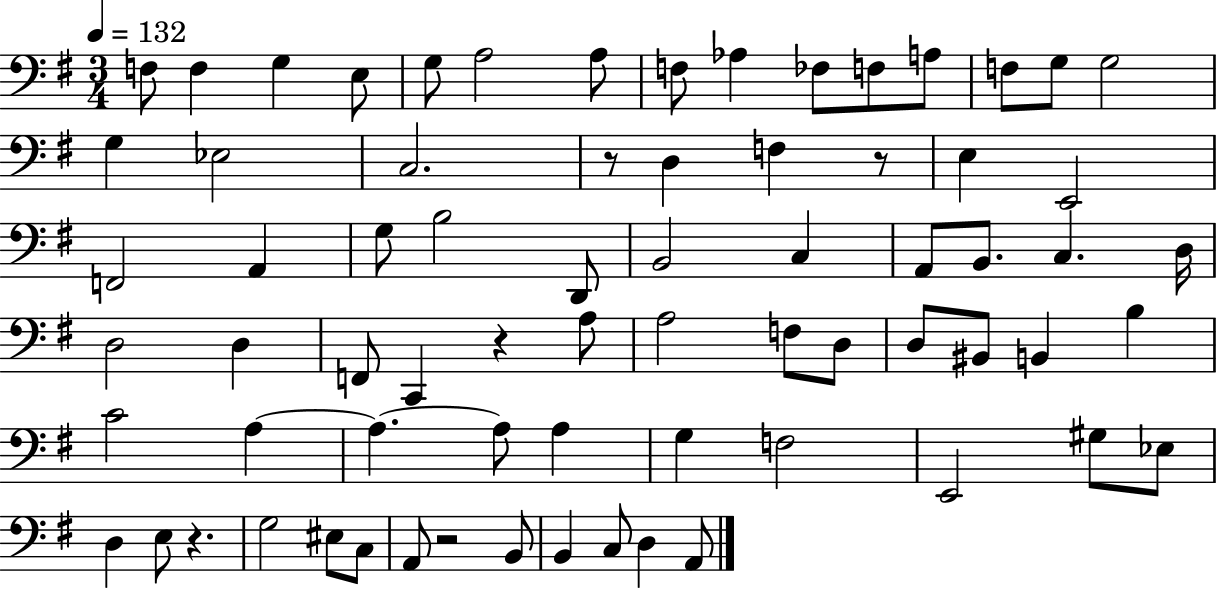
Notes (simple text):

F3/e F3/q G3/q E3/e G3/e A3/h A3/e F3/e Ab3/q Fb3/e F3/e A3/e F3/e G3/e G3/h G3/q Eb3/h C3/h. R/e D3/q F3/q R/e E3/q E2/h F2/h A2/q G3/e B3/h D2/e B2/h C3/q A2/e B2/e. C3/q. D3/s D3/h D3/q F2/e C2/q R/q A3/e A3/h F3/e D3/e D3/e B#2/e B2/q B3/q C4/h A3/q A3/q. A3/e A3/q G3/q F3/h E2/h G#3/e Eb3/e D3/q E3/e R/q. G3/h E#3/e C3/e A2/e R/h B2/e B2/q C3/e D3/q A2/e